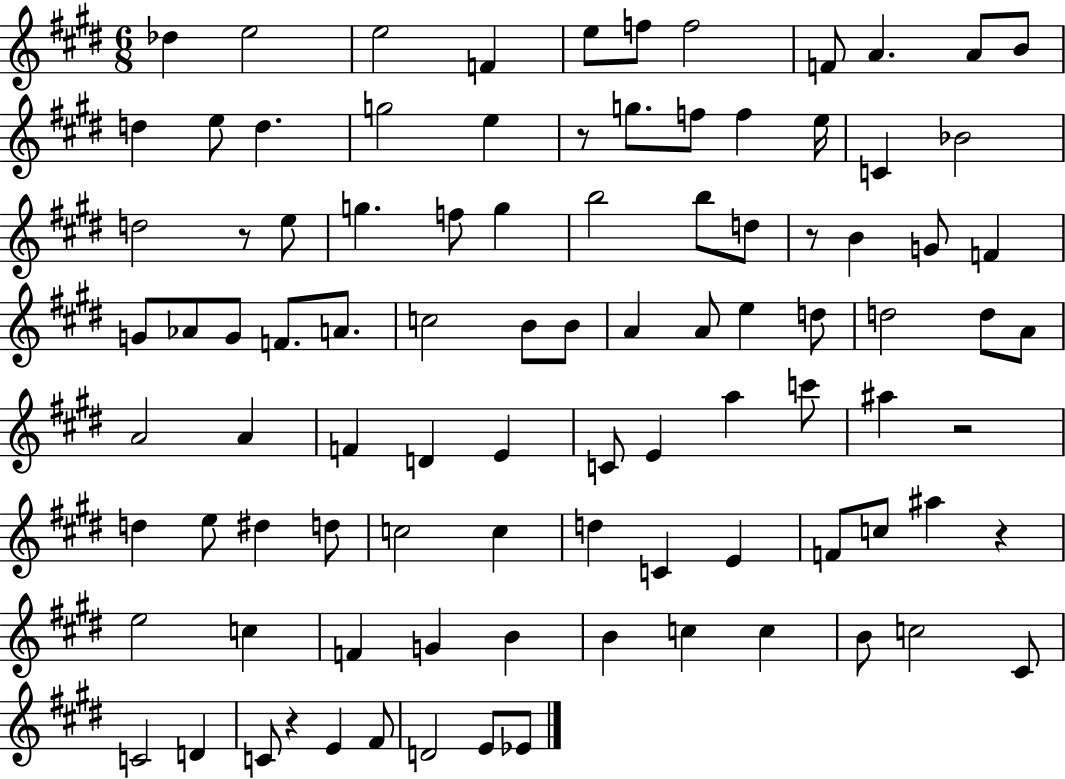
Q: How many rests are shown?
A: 6